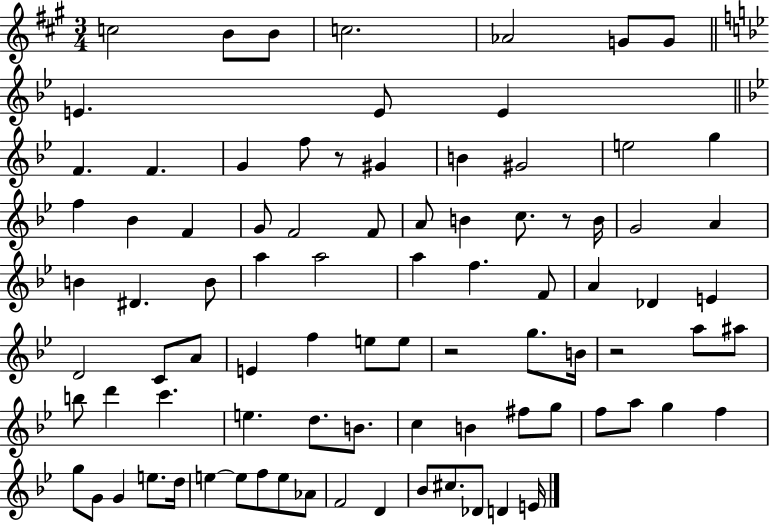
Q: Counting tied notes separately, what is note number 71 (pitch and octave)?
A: E5